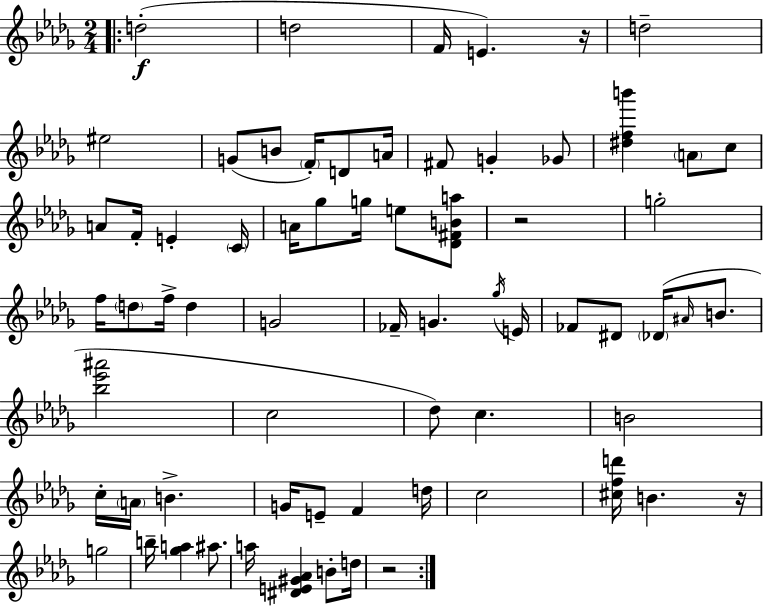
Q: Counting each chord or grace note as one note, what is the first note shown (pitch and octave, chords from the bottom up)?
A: D5